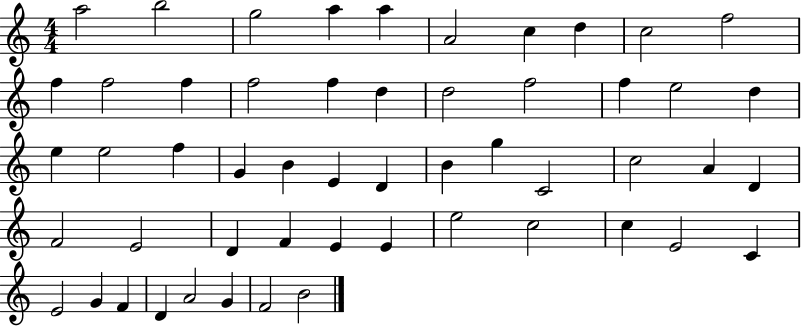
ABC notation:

X:1
T:
M:4/4
L:1/8
K:C
a4 b4 | g4 a2 a2 | A4 c2 d2 | c4 f4 |
f2 f4 f2 | f4 f2 d2 | d4 f4 | f2 e4 d2 |
e2 e4 f2 | G2 B2 E2 D2 | B2 g2 C4 | c4 A2 D2 |
F4 E4 | D2 F2 E2 E2 | e4 c4 | c2 E4 C2 |
E4 G2 F2 | D2 A4 G2 | F4 B4 |]